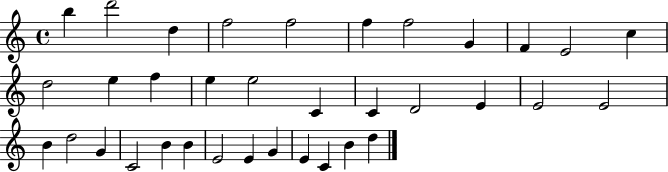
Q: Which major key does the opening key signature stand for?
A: C major